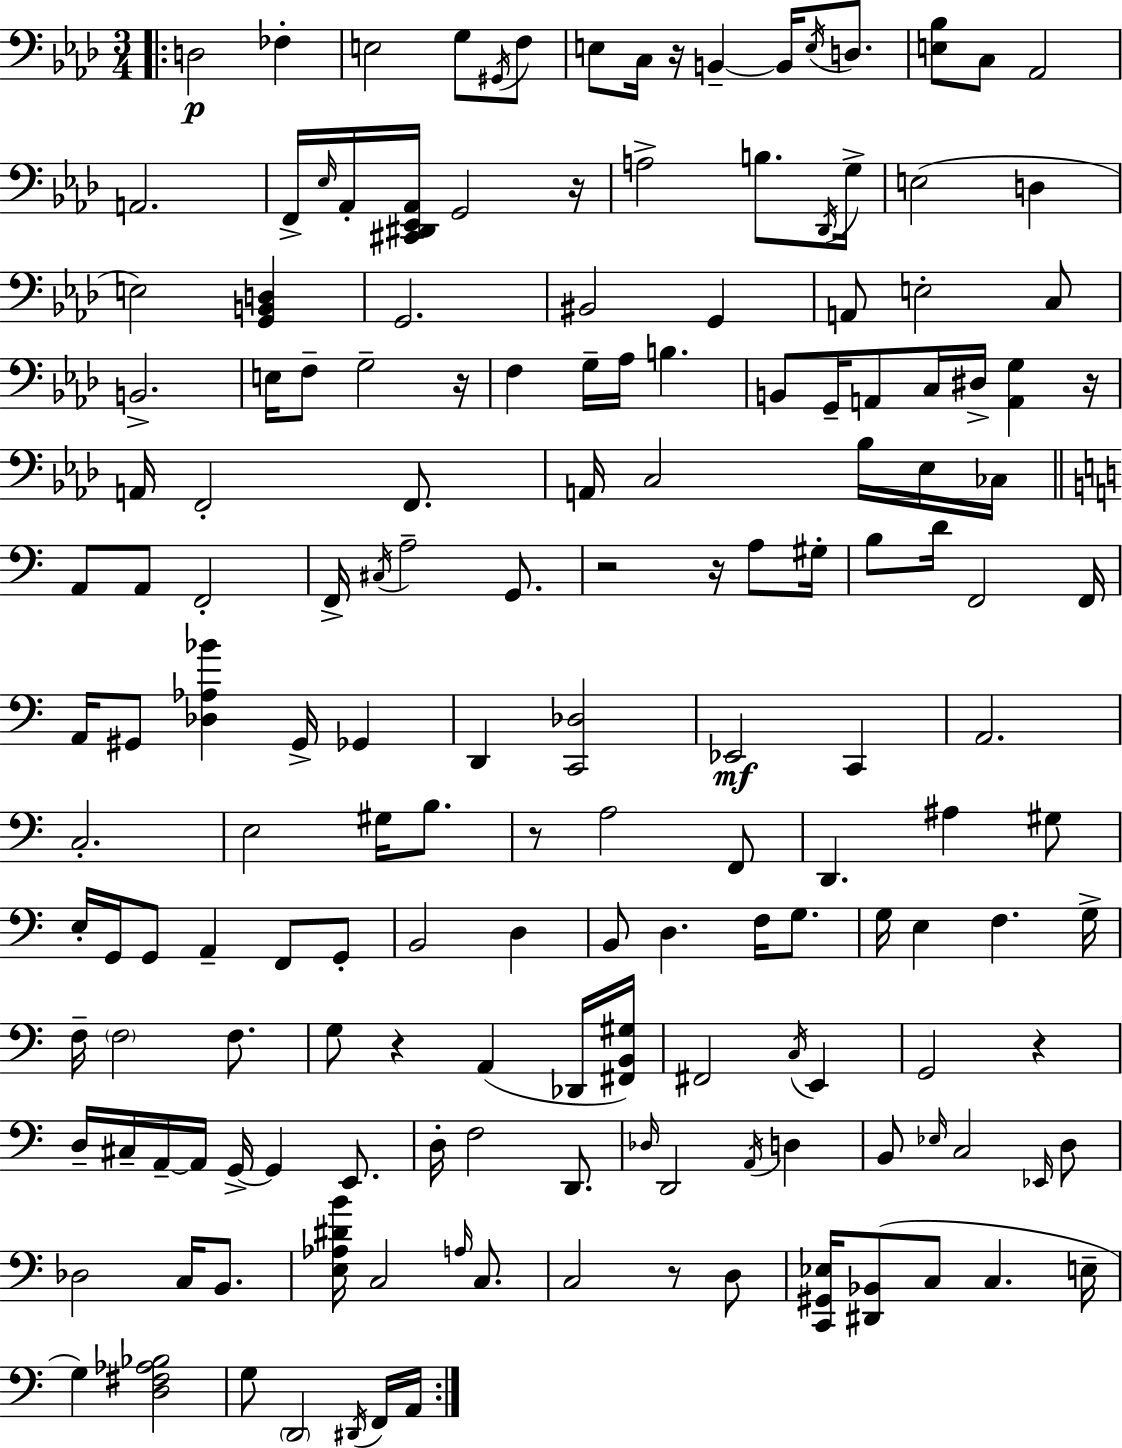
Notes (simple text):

D3/h Fb3/q E3/h G3/e {G#2/s} F3/e E3/e C3/s R/s B2/q B2/s {E3/s} D3/e. [E3,Bb3]/e C3/e Ab2/h A2/h. F2/s {Eb3/s} Ab2/s [C#2,D#2,Eb2,Ab2]/s G2/h R/s A3/h B3/e. {Db2/s} G3/s E3/h D3/q E3/h [G2,B2,D3]/q G2/h. B#2/h G2/q A2/e E3/h C3/e B2/h. E3/s F3/e G3/h R/s F3/q G3/s Ab3/s B3/q. B2/e G2/s A2/e C3/s D#3/s [A2,G3]/q R/s A2/s F2/h F2/e. A2/s C3/h Bb3/s Eb3/s Cb3/s A2/e A2/e F2/h F2/s {C#3/s} A3/h G2/e. R/h R/s A3/e G#3/s B3/e D4/s F2/h F2/s A2/s G#2/e [Db3,Ab3,Bb4]/q G#2/s Gb2/q D2/q [C2,Db3]/h Eb2/h C2/q A2/h. C3/h. E3/h G#3/s B3/e. R/e A3/h F2/e D2/q. A#3/q G#3/e E3/s G2/s G2/e A2/q F2/e G2/e B2/h D3/q B2/e D3/q. F3/s G3/e. G3/s E3/q F3/q. G3/s F3/s F3/h F3/e. G3/e R/q A2/q Db2/s [F#2,B2,G#3]/s F#2/h {C3/s} E2/q G2/h R/q D3/s C#3/s A2/s A2/s G2/s G2/q E2/e. D3/s F3/h D2/e. {Db3/s} D2/h {A2/s} D3/q B2/e {Eb3/s} C3/h {Eb2/s} D3/e Db3/h C3/s B2/e. [E3,Ab3,D#4,B4]/s C3/h {A3/s} C3/e. C3/h R/e D3/e [C2,G#2,Eb3]/s [D#2,Bb2]/e C3/e C3/q. E3/s G3/q [D3,F#3,Ab3,Bb3]/h G3/e D2/h {D#2/s} F2/s A2/s